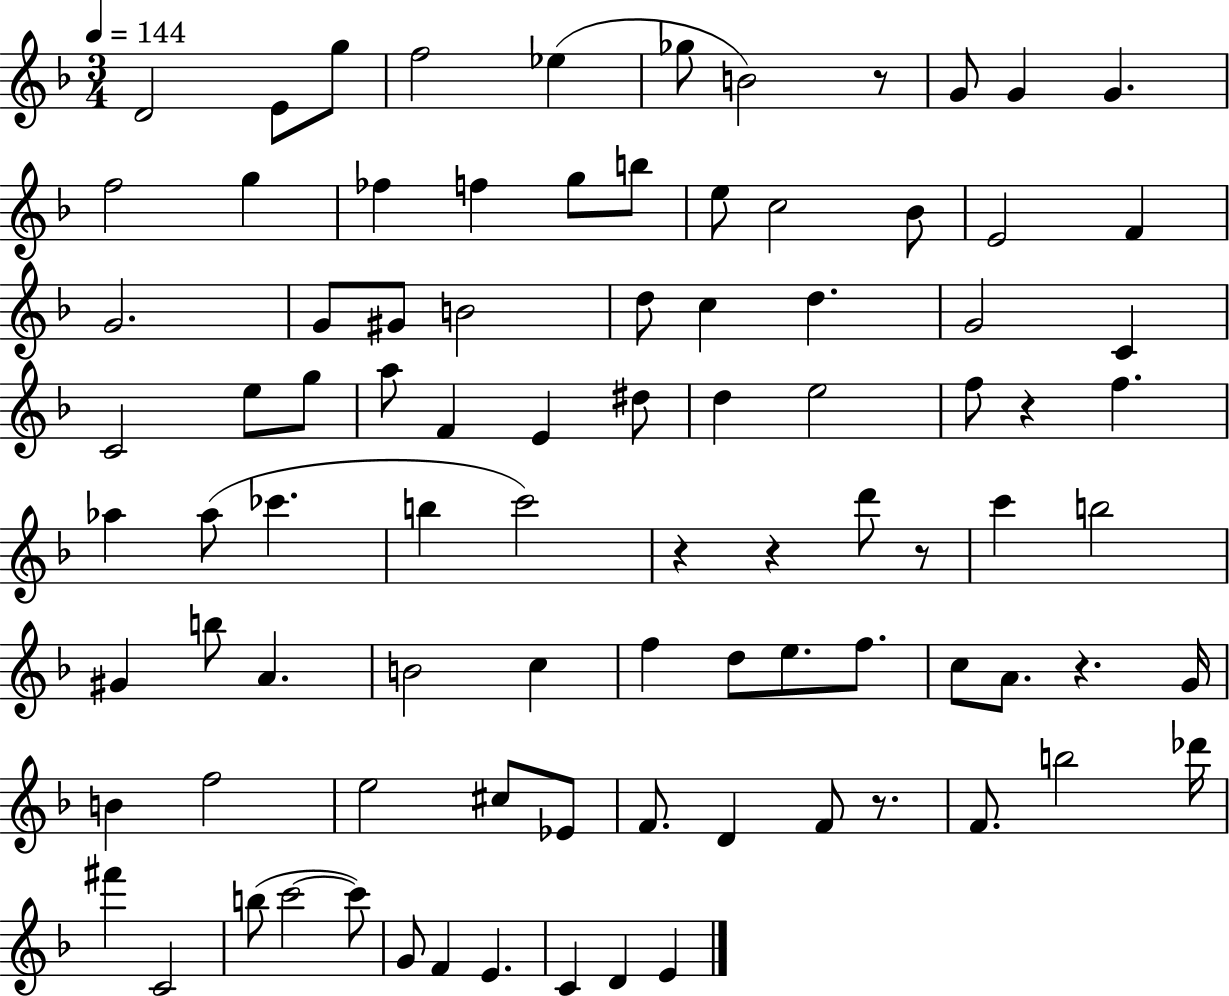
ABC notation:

X:1
T:
M:3/4
L:1/8
Q:1/4=144
K:F
D4 E g | f4 (_e2 | _g =B4) z | G G2 G3 |
f4 g2 | _f2 =f2 g =b | e c4 B | E4 F2 |
G6 | G ^G =B4 | d c2 d3 | G4 C2 |
C4 e g | a F2 E2 ^d | d2 e4 | f z2 f3 |
_a2 (_a _c'3 | =b2 c'4) | z2 z2 d' z | c'2 =b4 |
^G2 =b A3 | =B4 c2 | f2 d e3/2 f3/2 | c A3/2 z3 G/2 |
=B2 f4 | e4 ^c _E | F3/2 D2 F z3/2 | F3/2 =b4 _d'/2 |
^f'2 C4 | (=b c'4- c') | G F2 E3 | C2 D2 E2 |]